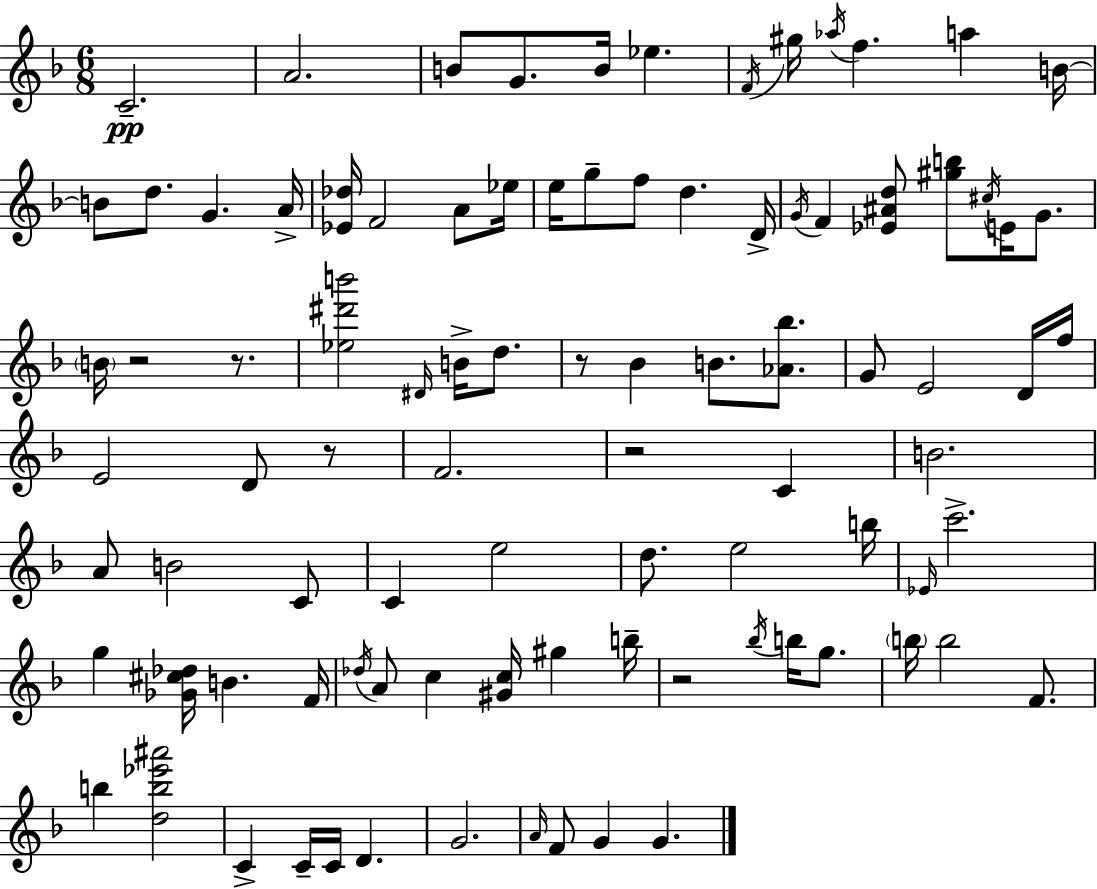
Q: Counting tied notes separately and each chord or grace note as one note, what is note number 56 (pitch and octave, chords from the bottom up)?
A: E5